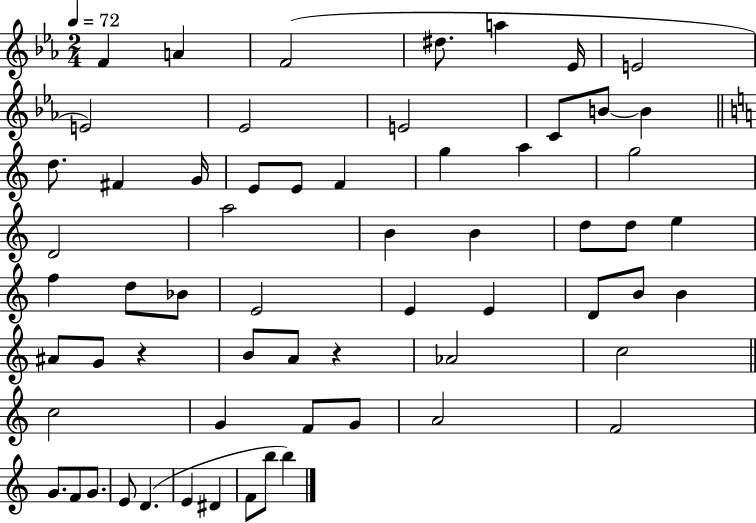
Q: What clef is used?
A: treble